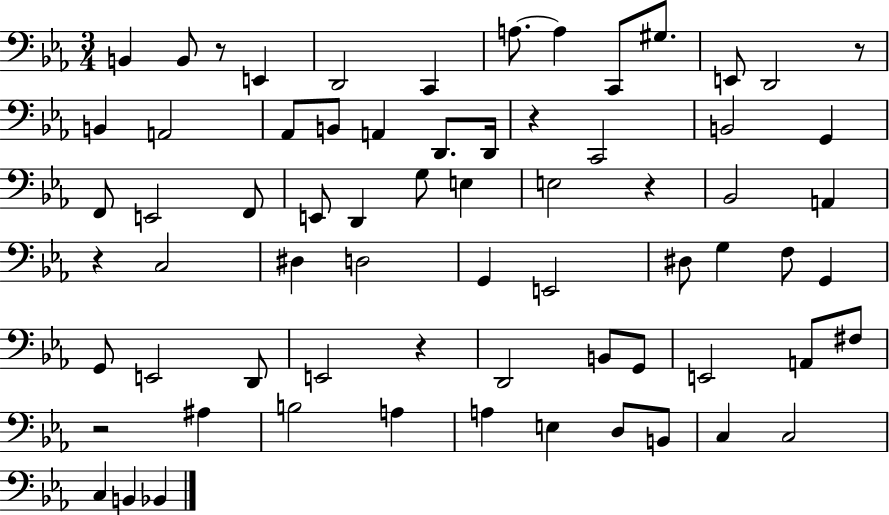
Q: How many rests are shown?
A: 7